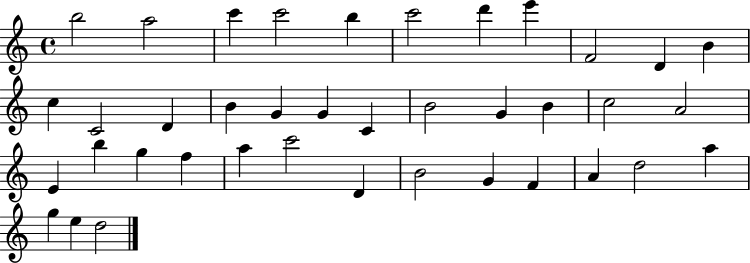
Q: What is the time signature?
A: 4/4